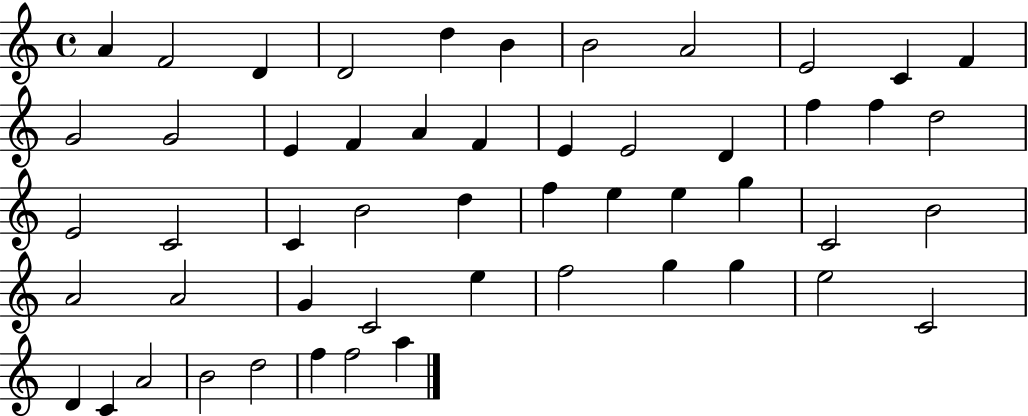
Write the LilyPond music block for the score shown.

{
  \clef treble
  \time 4/4
  \defaultTimeSignature
  \key c \major
  a'4 f'2 d'4 | d'2 d''4 b'4 | b'2 a'2 | e'2 c'4 f'4 | \break g'2 g'2 | e'4 f'4 a'4 f'4 | e'4 e'2 d'4 | f''4 f''4 d''2 | \break e'2 c'2 | c'4 b'2 d''4 | f''4 e''4 e''4 g''4 | c'2 b'2 | \break a'2 a'2 | g'4 c'2 e''4 | f''2 g''4 g''4 | e''2 c'2 | \break d'4 c'4 a'2 | b'2 d''2 | f''4 f''2 a''4 | \bar "|."
}